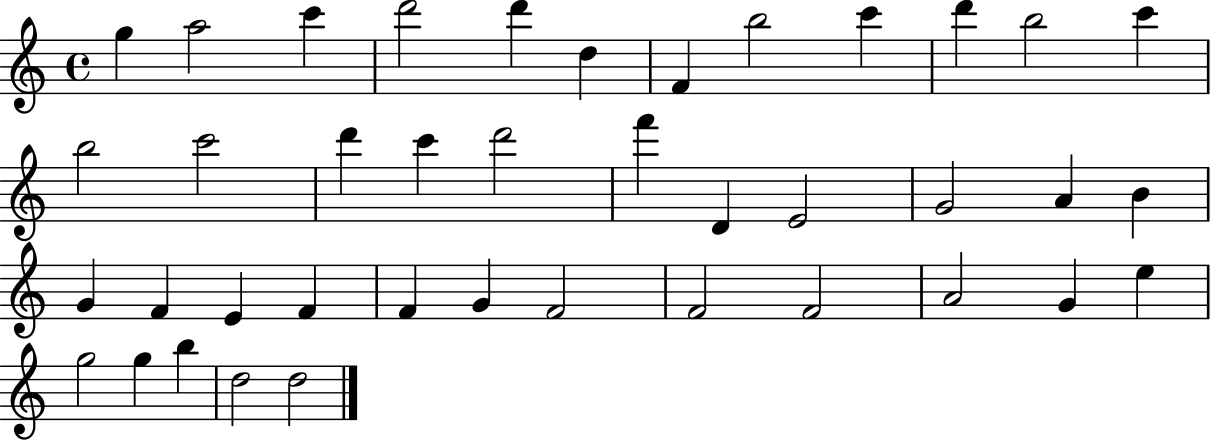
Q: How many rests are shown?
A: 0